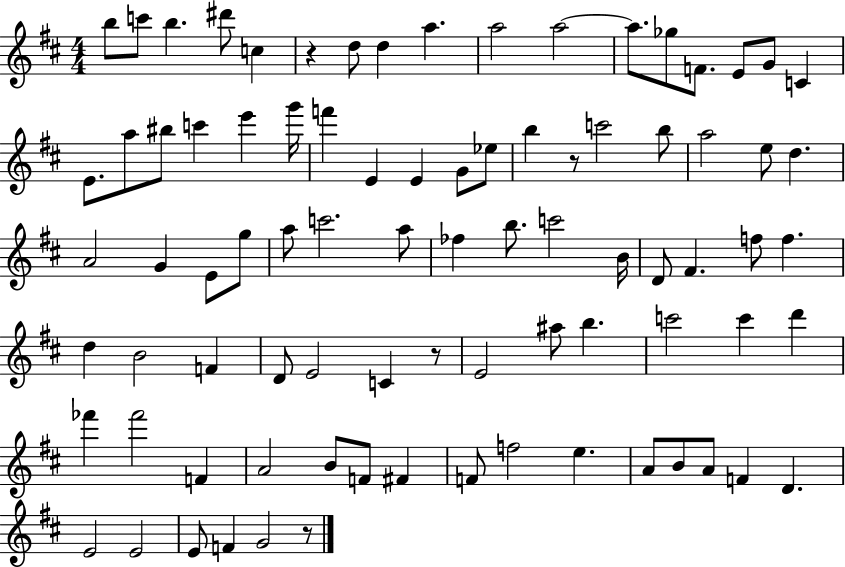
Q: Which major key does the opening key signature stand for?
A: D major